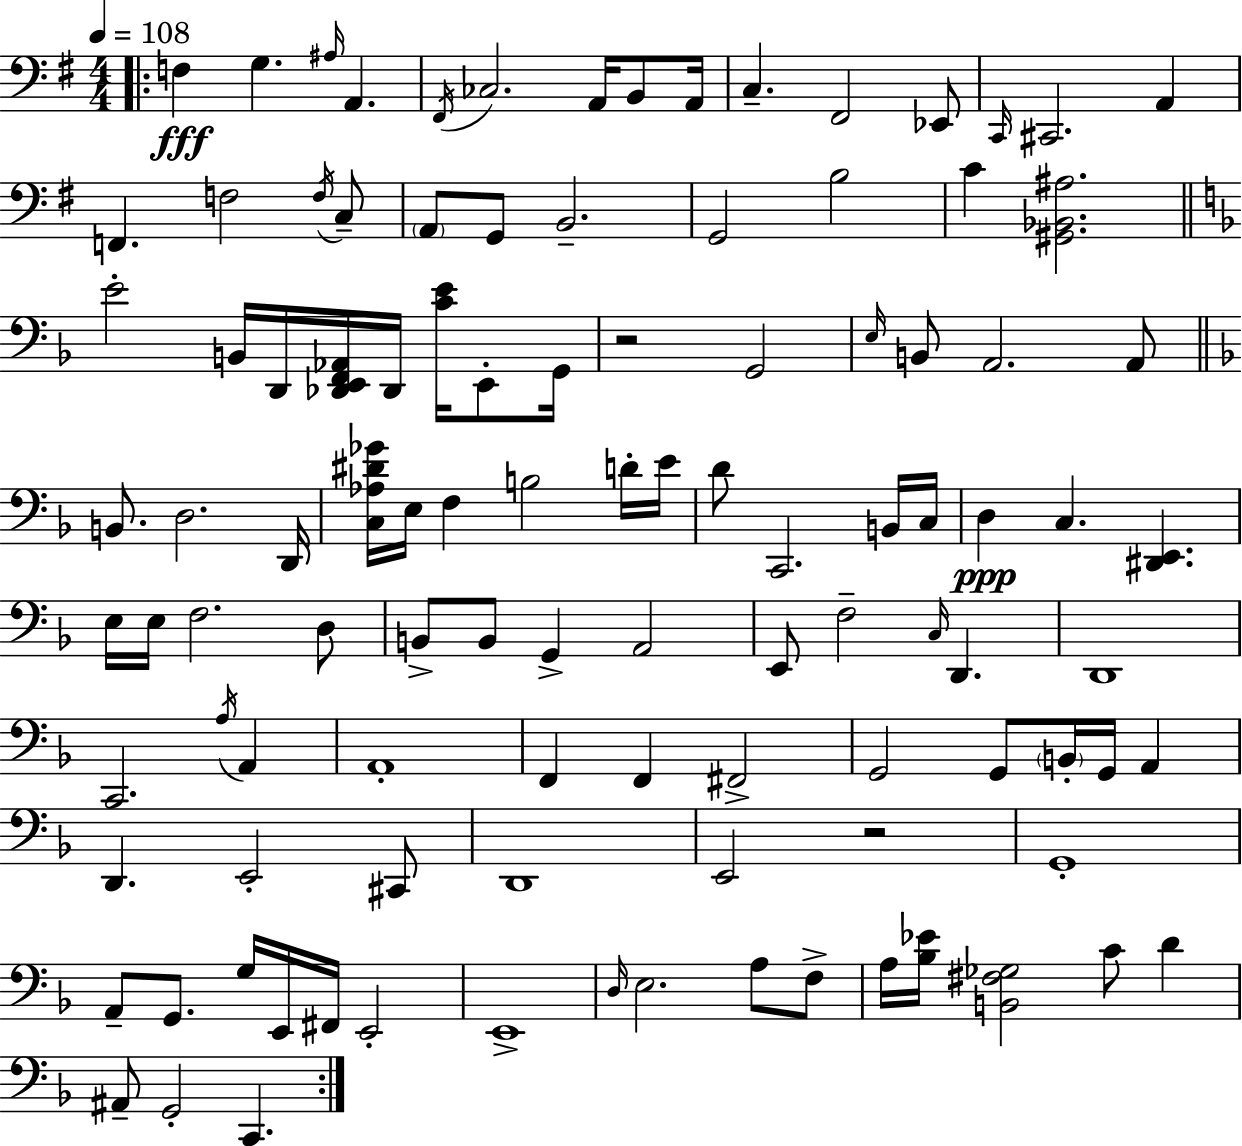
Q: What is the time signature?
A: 4/4